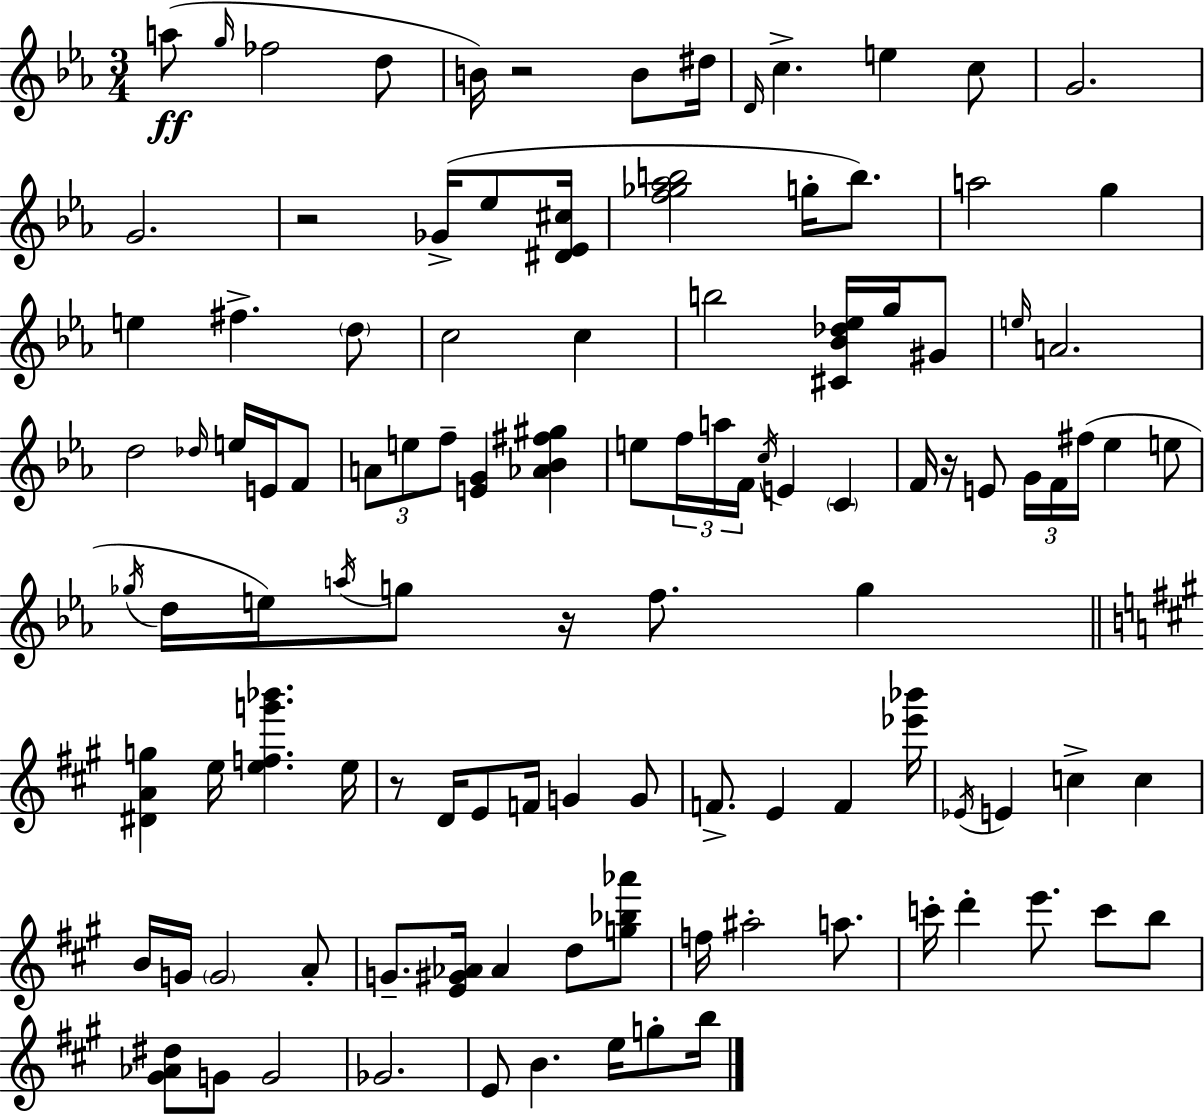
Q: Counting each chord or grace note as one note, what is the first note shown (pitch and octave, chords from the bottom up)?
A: A5